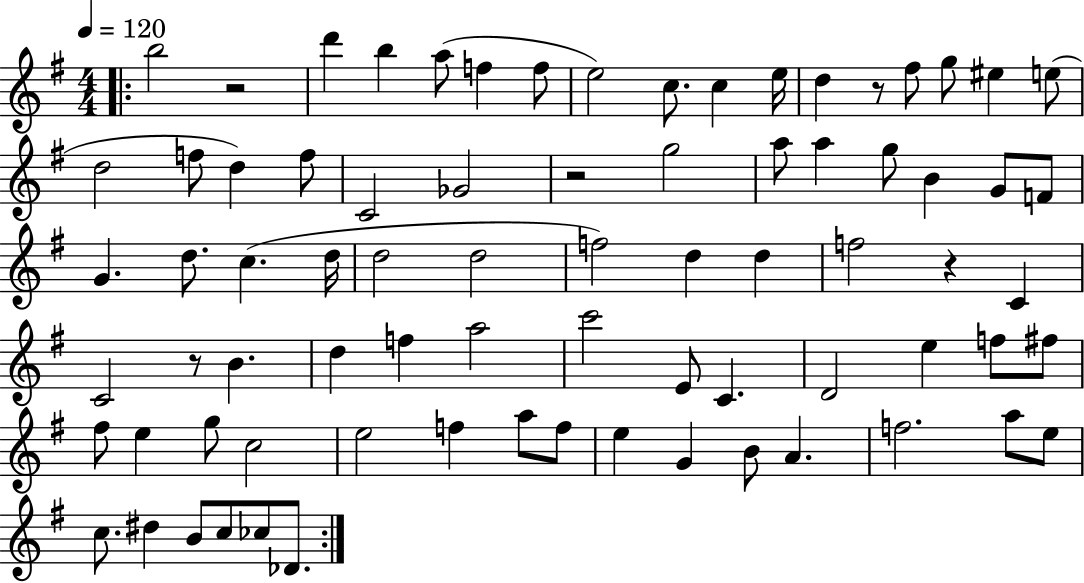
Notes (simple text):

B5/h R/h D6/q B5/q A5/e F5/q F5/e E5/h C5/e. C5/q E5/s D5/q R/e F#5/e G5/e E#5/q E5/e D5/h F5/e D5/q F5/e C4/h Gb4/h R/h G5/h A5/e A5/q G5/e B4/q G4/e F4/e G4/q. D5/e. C5/q. D5/s D5/h D5/h F5/h D5/q D5/q F5/h R/q C4/q C4/h R/e B4/q. D5/q F5/q A5/h C6/h E4/e C4/q. D4/h E5/q F5/e F#5/e F#5/e E5/q G5/e C5/h E5/h F5/q A5/e F5/e E5/q G4/q B4/e A4/q. F5/h. A5/e E5/e C5/e. D#5/q B4/e C5/e Cb5/e Db4/e.